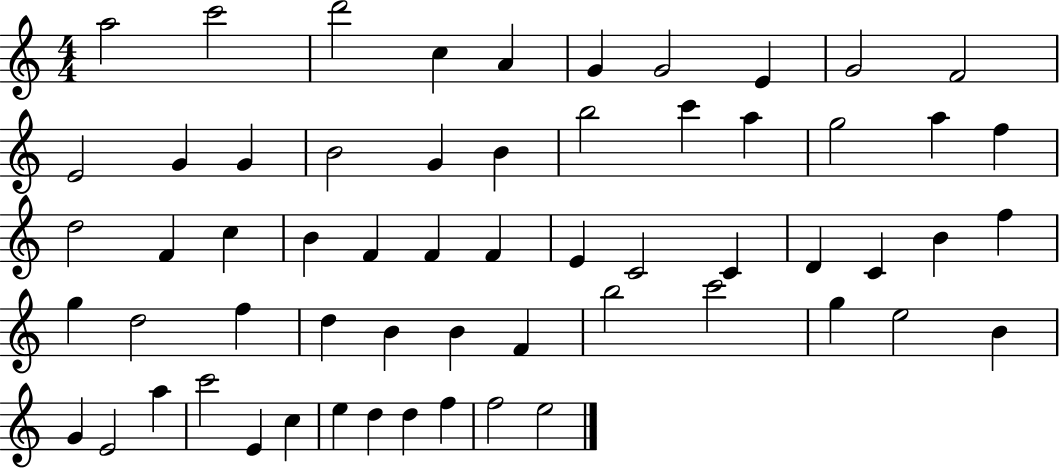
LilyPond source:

{
  \clef treble
  \numericTimeSignature
  \time 4/4
  \key c \major
  a''2 c'''2 | d'''2 c''4 a'4 | g'4 g'2 e'4 | g'2 f'2 | \break e'2 g'4 g'4 | b'2 g'4 b'4 | b''2 c'''4 a''4 | g''2 a''4 f''4 | \break d''2 f'4 c''4 | b'4 f'4 f'4 f'4 | e'4 c'2 c'4 | d'4 c'4 b'4 f''4 | \break g''4 d''2 f''4 | d''4 b'4 b'4 f'4 | b''2 c'''2 | g''4 e''2 b'4 | \break g'4 e'2 a''4 | c'''2 e'4 c''4 | e''4 d''4 d''4 f''4 | f''2 e''2 | \break \bar "|."
}